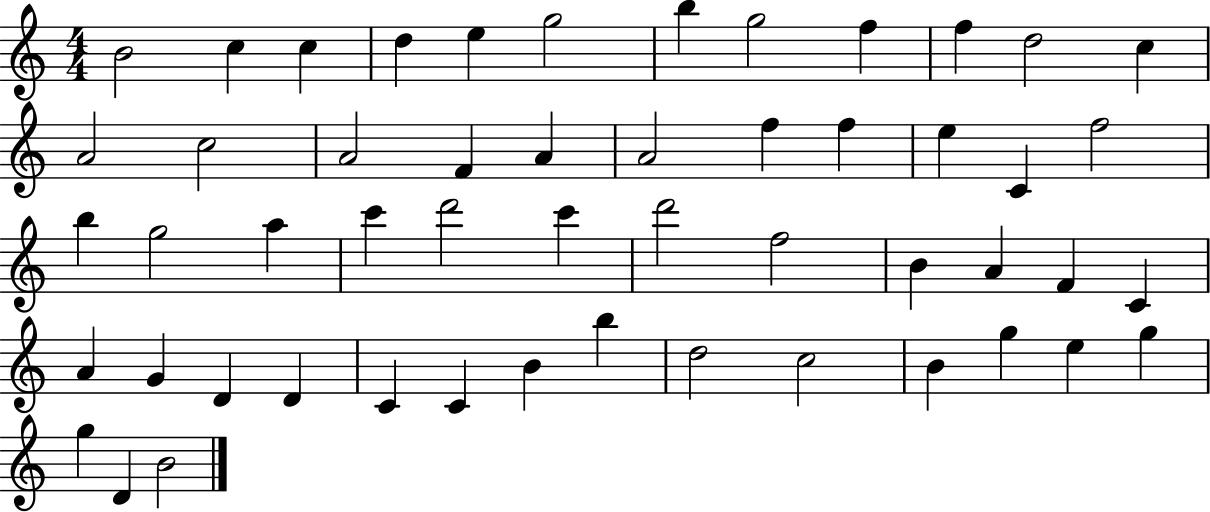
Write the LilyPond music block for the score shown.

{
  \clef treble
  \numericTimeSignature
  \time 4/4
  \key c \major
  b'2 c''4 c''4 | d''4 e''4 g''2 | b''4 g''2 f''4 | f''4 d''2 c''4 | \break a'2 c''2 | a'2 f'4 a'4 | a'2 f''4 f''4 | e''4 c'4 f''2 | \break b''4 g''2 a''4 | c'''4 d'''2 c'''4 | d'''2 f''2 | b'4 a'4 f'4 c'4 | \break a'4 g'4 d'4 d'4 | c'4 c'4 b'4 b''4 | d''2 c''2 | b'4 g''4 e''4 g''4 | \break g''4 d'4 b'2 | \bar "|."
}